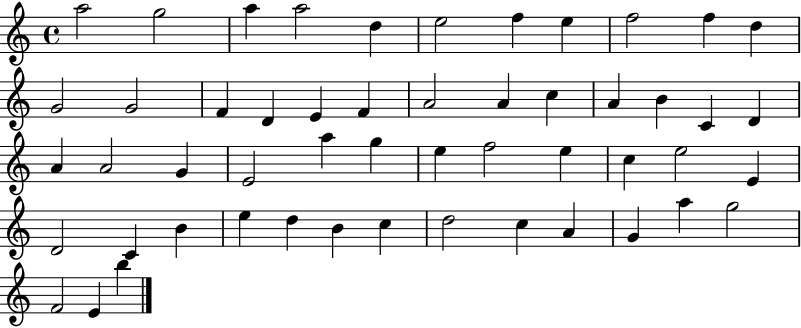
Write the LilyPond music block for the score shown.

{
  \clef treble
  \time 4/4
  \defaultTimeSignature
  \key c \major
  a''2 g''2 | a''4 a''2 d''4 | e''2 f''4 e''4 | f''2 f''4 d''4 | \break g'2 g'2 | f'4 d'4 e'4 f'4 | a'2 a'4 c''4 | a'4 b'4 c'4 d'4 | \break a'4 a'2 g'4 | e'2 a''4 g''4 | e''4 f''2 e''4 | c''4 e''2 e'4 | \break d'2 c'4 b'4 | e''4 d''4 b'4 c''4 | d''2 c''4 a'4 | g'4 a''4 g''2 | \break f'2 e'4 b''4 | \bar "|."
}